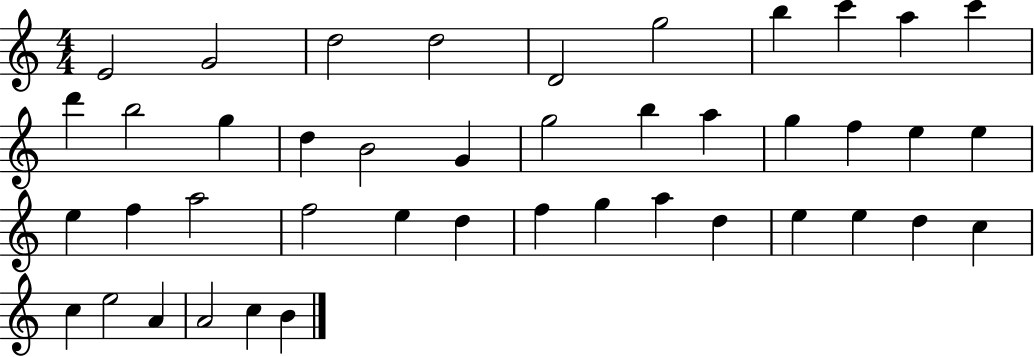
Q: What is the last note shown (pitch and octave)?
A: B4